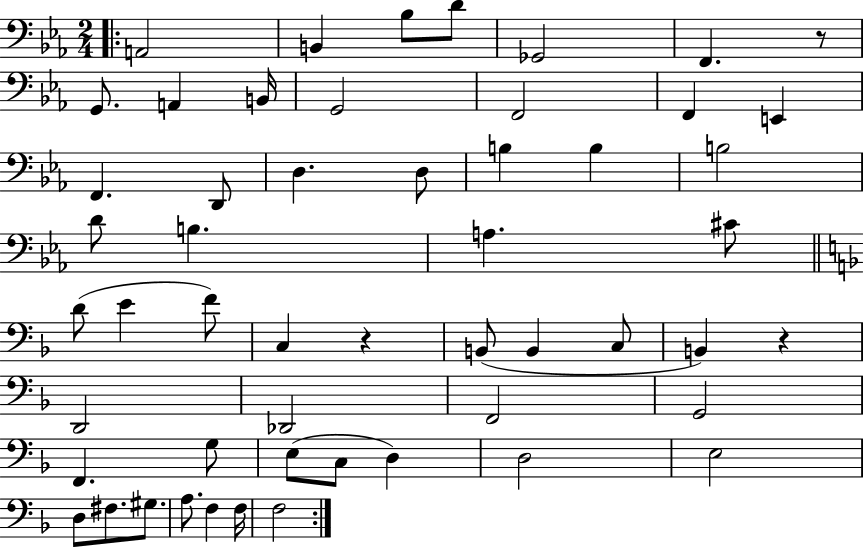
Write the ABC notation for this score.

X:1
T:
M:2/4
L:1/8
K:Eb clef=bass
|: =A,,4 | =B,,2 _B, D | _G,,4 | F,,3 z |
G,,3/2 =A,,2 =B,,/2 | G,,4 | F,,4 | F,,2 =E,,2 |
F,,3 D,, | D,3 D, | =B,2 =B,2 | =B,4 |
D =B,3 | =A,3 ^C ||
K:Dm clef=bass
(D E2 F) | C,2 z2 | (=B,, =B,,2 C, | =B,,2) z2 |
D,,4 | _D,,4 | F,,4 | G,,4 |
F,,3 G, | (E, C, D,2) | D,4 | E,4 |
D, ^F,3/2 ^G,3/2 | A,3/2 F,2 F,/2 | F,4 :|